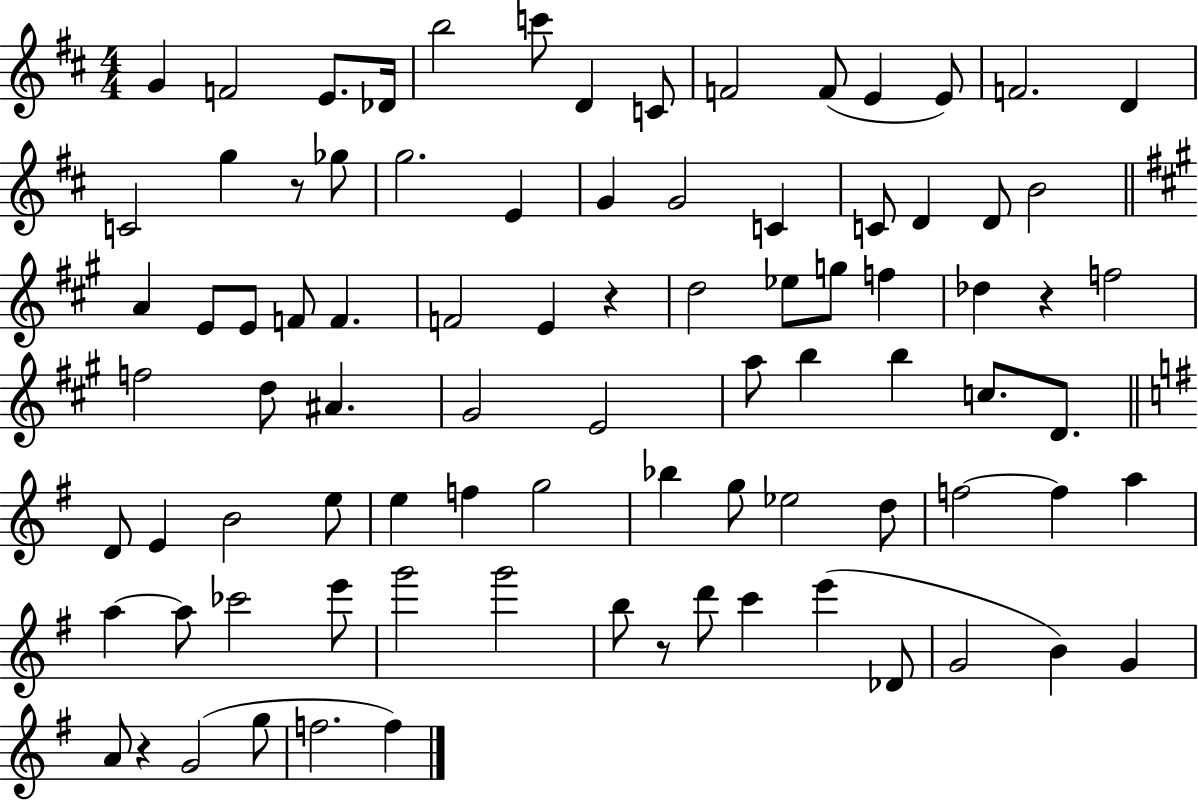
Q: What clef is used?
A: treble